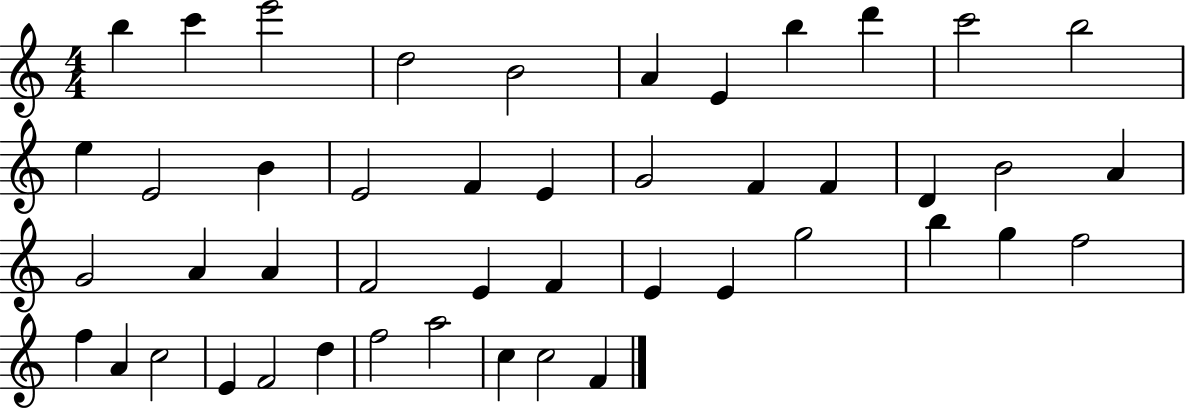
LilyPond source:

{
  \clef treble
  \numericTimeSignature
  \time 4/4
  \key c \major
  b''4 c'''4 e'''2 | d''2 b'2 | a'4 e'4 b''4 d'''4 | c'''2 b''2 | \break e''4 e'2 b'4 | e'2 f'4 e'4 | g'2 f'4 f'4 | d'4 b'2 a'4 | \break g'2 a'4 a'4 | f'2 e'4 f'4 | e'4 e'4 g''2 | b''4 g''4 f''2 | \break f''4 a'4 c''2 | e'4 f'2 d''4 | f''2 a''2 | c''4 c''2 f'4 | \break \bar "|."
}